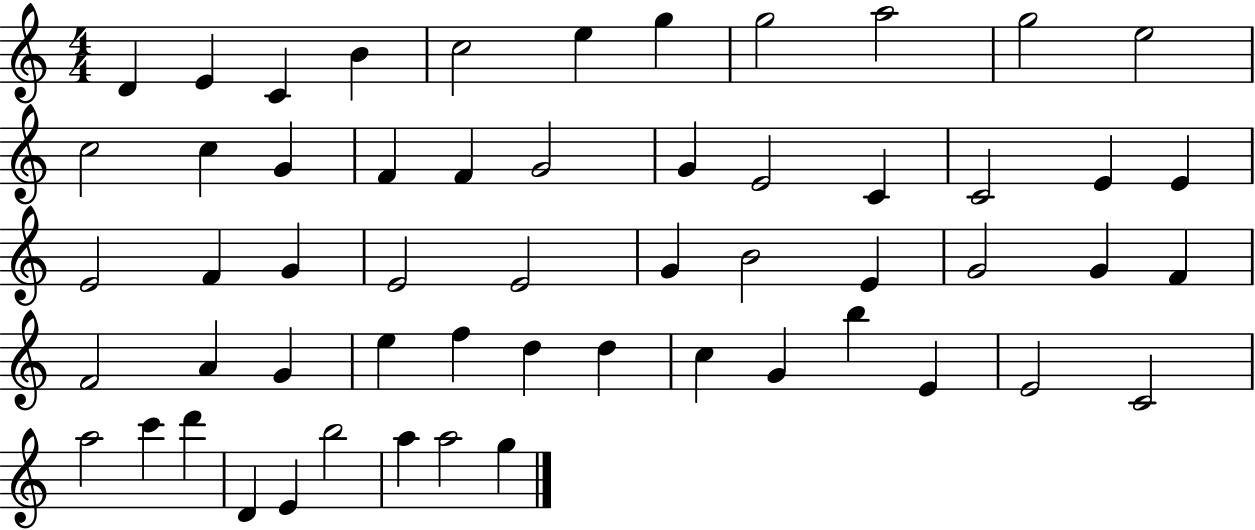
X:1
T:
M:4/4
L:1/8
K:C
D2 E2 C2 B2 | c4 e2 g2 | g4 a4 | g4 e4 |
c4 c2 G2 | F2 F2 G4 | G2 E4 C2 | C4 E2 E2 |
E4 F2 G2 | E4 E4 | G2 B4 E2 | G4 G2 F2 |
F4 A2 G2 | e2 f2 d2 d2 | c2 G2 b2 E2 | E4 C4 |
a4 c'2 d'2 | D2 E2 b4 | a2 a4 g2 |]